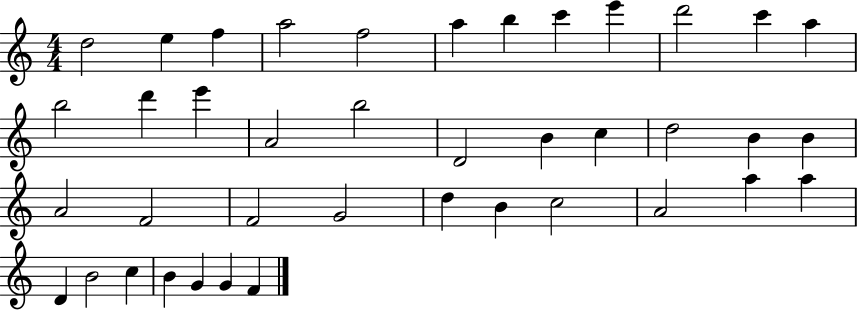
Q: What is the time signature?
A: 4/4